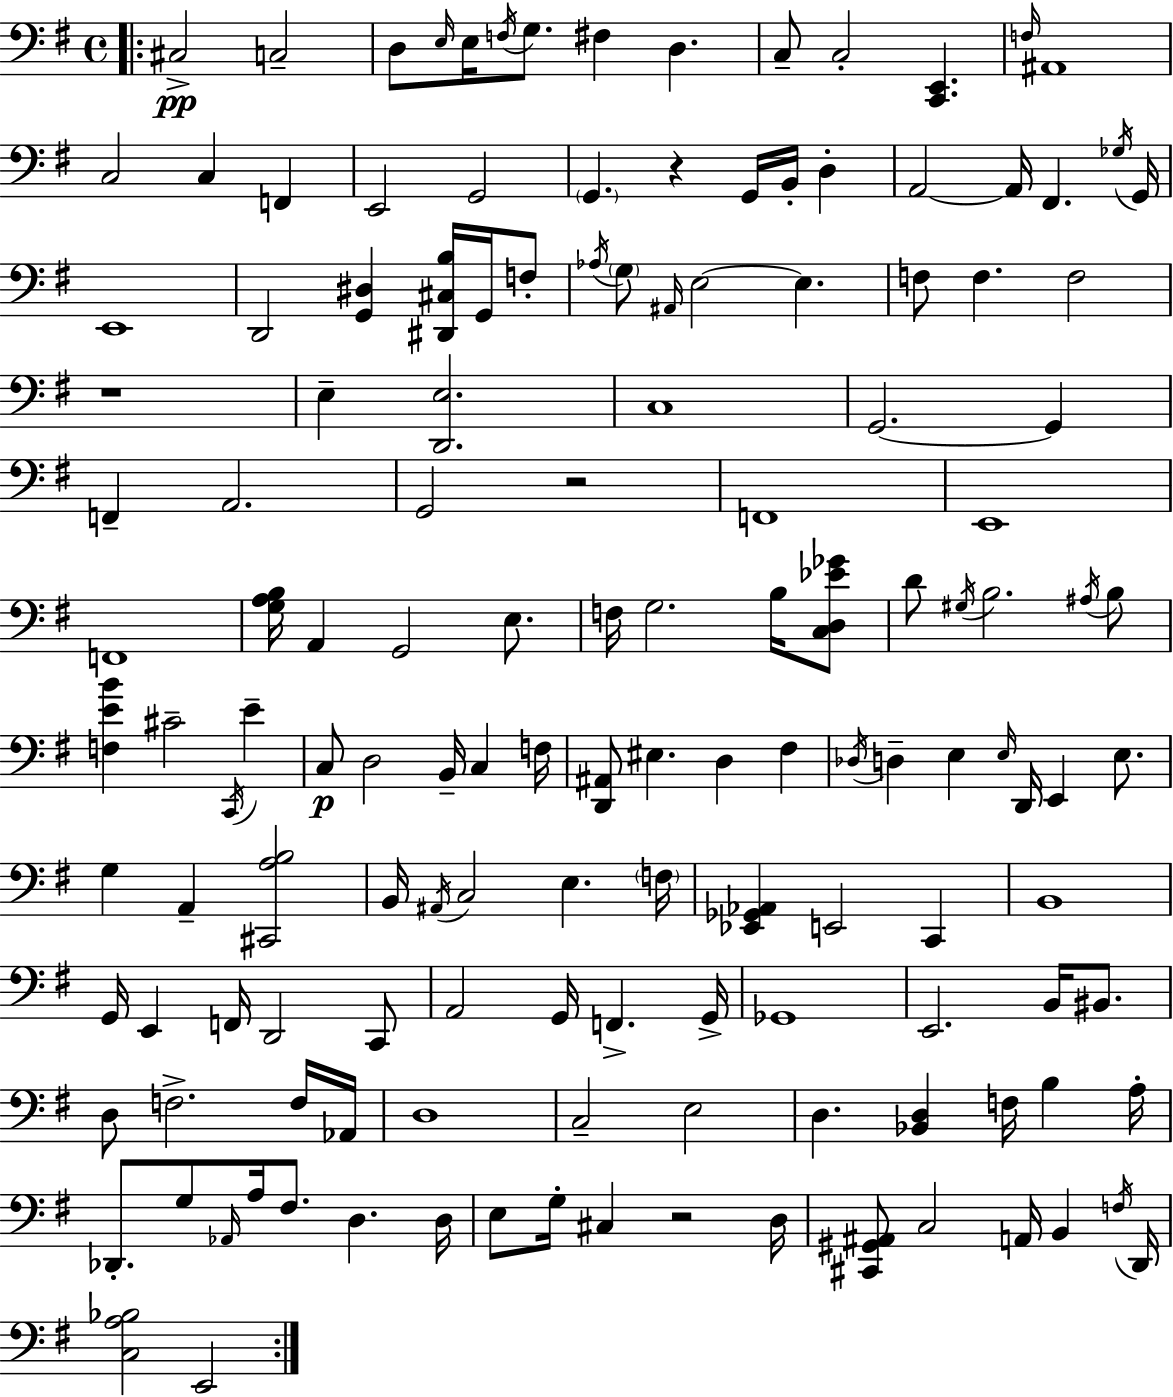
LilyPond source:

{
  \clef bass
  \time 4/4
  \defaultTimeSignature
  \key e \minor
  \repeat volta 2 { \bar ".|:" cis2->\pp c2-- | d8 \grace { e16 } e16 \acciaccatura { f16 } g8. fis4 d4. | c8-- c2-. <c, e,>4. | \grace { f16 } ais,1 | \break c2 c4 f,4 | e,2 g,2 | \parenthesize g,4. r4 g,16 b,16-. d4-. | a,2~ a,16 fis,4. \acciaccatura { ges16 } g,16 | \break e,1 | d,2 <g, dis>4 <dis, cis b>16 g,16 f8-. | \acciaccatura { aes16 } \parenthesize g8 \grace { ais,16 } e2~ e4. | f8 f4. f2 | \break r1 | e4-- <d, e>2. | c1 | g,2.~ g,4 | \break f,4-- a,2. | g,2 r2 | f,1 | e,1 | \break f,1 | <g a b>16 a,4 g,2 e8. | f16 g2. b16 <c d ees' ges'>8 | d'8 \acciaccatura { gis16 } b2. \acciaccatura { ais16 } b8 | \break <f e' b'>4 cis'2-- \acciaccatura { c,16 } e'4-- | c8\p d2 b,16-- c4 f16 | <d, ais,>8 eis4. d4 fis4 | \acciaccatura { des16 } d4-- e4 \grace { e16 } d,16 e,4 e8. | \break g4 a,4-- <cis, a b>2 | b,16 \acciaccatura { ais,16 } c2 e4. \parenthesize f16 | <ees, ges, aes,>4 e,2 c,4 | b,1 | \break g,16 e,4 f,16 d,2 c,8 | a,2 g,16 f,4.-> g,16-> | ges,1 | e,2. b,16 bis,8. | \break d8 f2.-> f16 aes,16 | d1 | c2-- e2 | d4. <bes, d>4 f16 b4 a16-. | \break des,8.-. g8 \grace { aes,16 } a16 fis8. d4. d16 | e8 g16-. cis4 r2 d16 | <cis, gis, ais,>8 c2 a,16 b,4 \acciaccatura { f16 } d,16 | <c a bes>2 e,2 | \break }
}